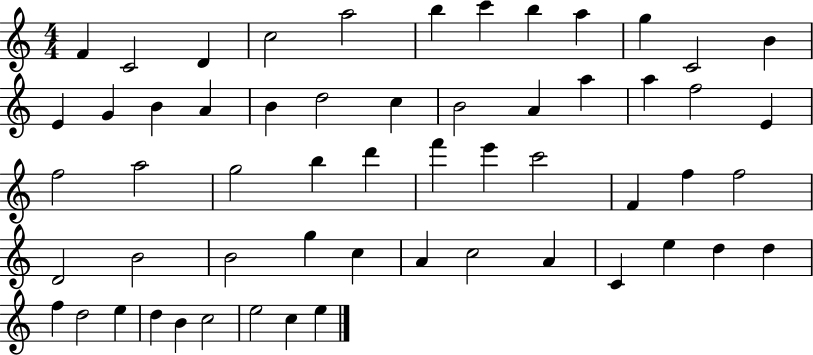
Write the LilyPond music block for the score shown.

{
  \clef treble
  \numericTimeSignature
  \time 4/4
  \key c \major
  f'4 c'2 d'4 | c''2 a''2 | b''4 c'''4 b''4 a''4 | g''4 c'2 b'4 | \break e'4 g'4 b'4 a'4 | b'4 d''2 c''4 | b'2 a'4 a''4 | a''4 f''2 e'4 | \break f''2 a''2 | g''2 b''4 d'''4 | f'''4 e'''4 c'''2 | f'4 f''4 f''2 | \break d'2 b'2 | b'2 g''4 c''4 | a'4 c''2 a'4 | c'4 e''4 d''4 d''4 | \break f''4 d''2 e''4 | d''4 b'4 c''2 | e''2 c''4 e''4 | \bar "|."
}